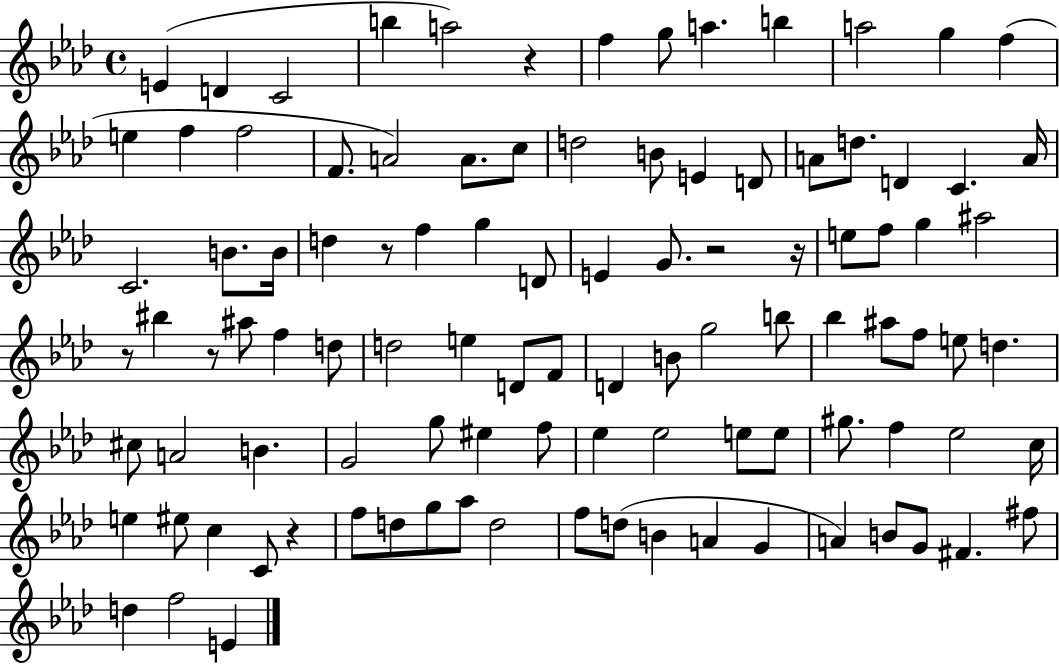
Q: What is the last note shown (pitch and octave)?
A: E4